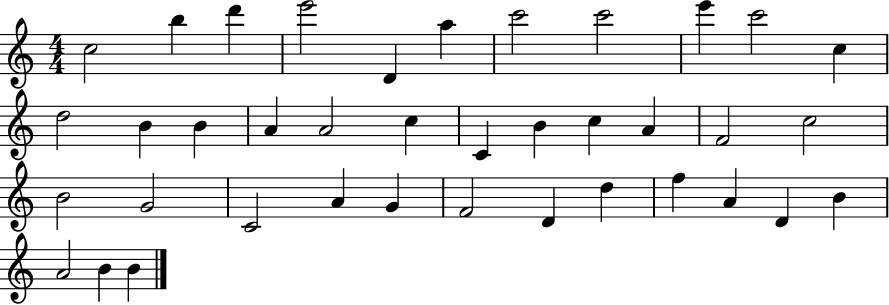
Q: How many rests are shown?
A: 0